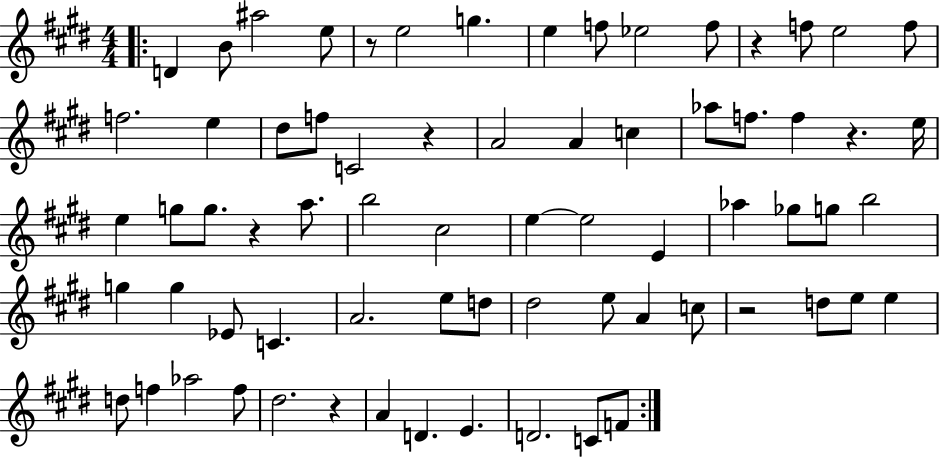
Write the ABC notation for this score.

X:1
T:
M:4/4
L:1/8
K:E
|: =D2 B ^a4 e | z e4 =g3 | e2 =f _e4 =f | z2 =f e4 =f |
=f6 e2 | d =f =C4 z2 | A4 A2 =c2 | _a =f3/2 =f2 z3 e/2 |
e2 =g =g3/2 z2 a3/2 | b4 c4 | e2- e4 E2 | _a2 _g =g b4 |
=g2 =g2 _E =C3 | A6 e =d | d4 e A2 =c | z4 =d e e2 |
=d =f2 _a4 =f | d6 z2 | A2 =D3 E3 | =D6 =C =F :|